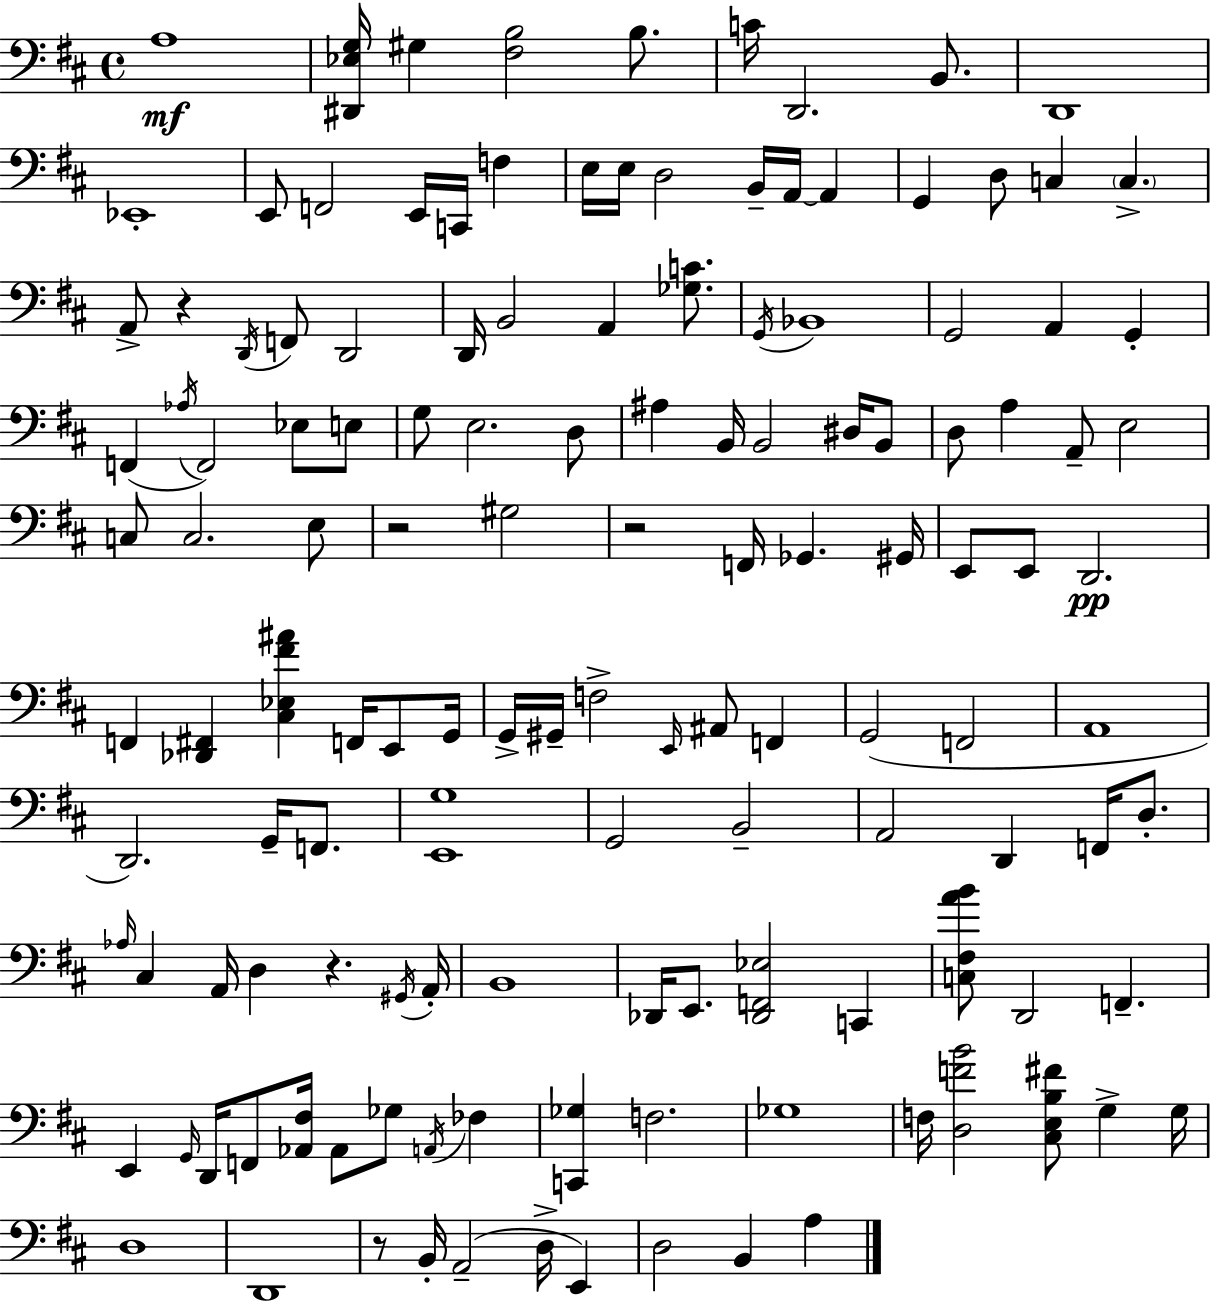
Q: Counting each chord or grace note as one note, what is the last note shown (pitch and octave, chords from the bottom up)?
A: A3